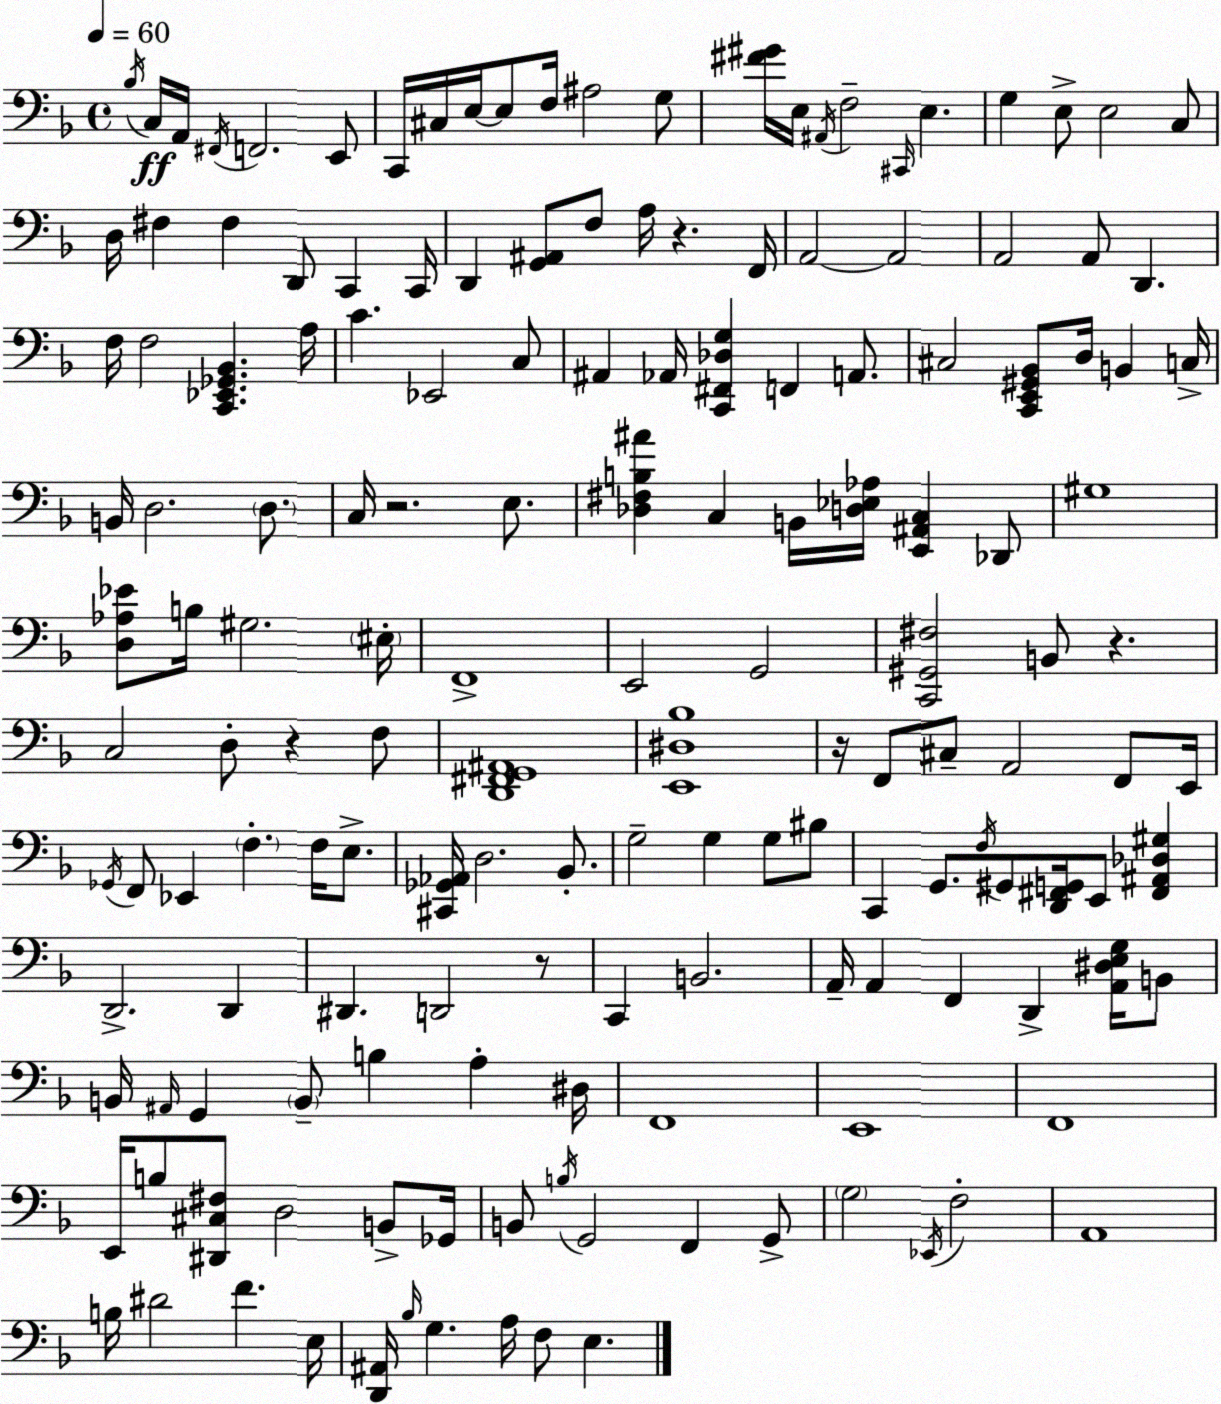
X:1
T:
M:C
L:1/8
Q:1/4=60
K:Dm clef=bass
{/B,/2} !ff!C,/2 A,,/2 {/^F,,/2} =F,,6 E,, | C,,/2 ^C,/2 E,/2- E, F,/2 ^A,4 G, | [^F^G]/2 E,/2 {/^A,,/2} !tenuto!=F,4 {^C,,/2} E,3 | G,2 !accent!E, E,4 C, |
D,/2 ^F,2 ^F,2 D,, C,,2 C,,/2 | D,,2 [G,,^A,,] F, =A,/2 z3 F,,/2 | A,,4- A,,4 | A,,4 A,, D,,3 |
F,/2 F,4 [C,,_E,,_G,,B,,]3 A,/2 | C3 _E,,4 C, | ^A,,2 _A,,/2 [C,,^F,,_D,G,]2 =F,,2 =A,,3/2 | ^C,4 [=C,,E,,^G,,B,,] D,/2 =B,,2 !accent!=C,/2 |
=B,,/2 D,6 D,3/2 | C,/2 z6 E,3/2 | [_D,^F,=B,^A]2 C,2 =B,,/2 [=D,_E,_A,]/2 [=E,,^A,,C,]2 _D,, | ^G,8 |
[D,_A,_E] =B,/2 ^G,6 .^E,/2 | !accent!F,,8 | E,,4 G,,4 | [C,,^G,,^F,]4 =B,, z3 |
C,4 .D, z2 F, | [D,,^F,,G,,^A,,]8 | [E,,^D,B,]8 | z/2 F,, !tenuto!^C, A,,4 F,, E,,/2 |
{/_G,,/2} F,, _E,,2 .F,3 F,/2 !accent!=E,3/2 | [^C,,_G,,_A,,]/2 D,6 .B,,3/2 | !tenuto!G,4 G,2 G, ^B, | C,,2 G,,3/2 {/F,/2} ^G,, [D,,^F,,=G,,]/2 E,, [^F,,^A,,_D,^G,]2 |
!accent!D,,6 D,,2 | ^D,,3 =D,,4 z | C,,2 =B,,6 | !tenuto!A,,/2 A,,2 F,,2 !accent!D,,2 [A,,^D,E,G,]/2 =B,, |
=B,,/2 {^A,,/2} G,,2 !tenuto!=B,, =B,2 .=A,2 ^D,/2 | F,,8 | E,,8 | F,,8 |
E,,/2 =B, [^D,,^C,^F,] =D,4 !accent!=B,, _G,,/2 | =B,, {/=B,/2} G,,4 F,,2 !accent!G,, | G,4 {/_E,,/2} .F,4 | A,,8 |
=B,/2 ^D4 F3 E,/2 | [D,,^A,,]/2 {B,/2} G,3 =A,/2 F, E,3 |]